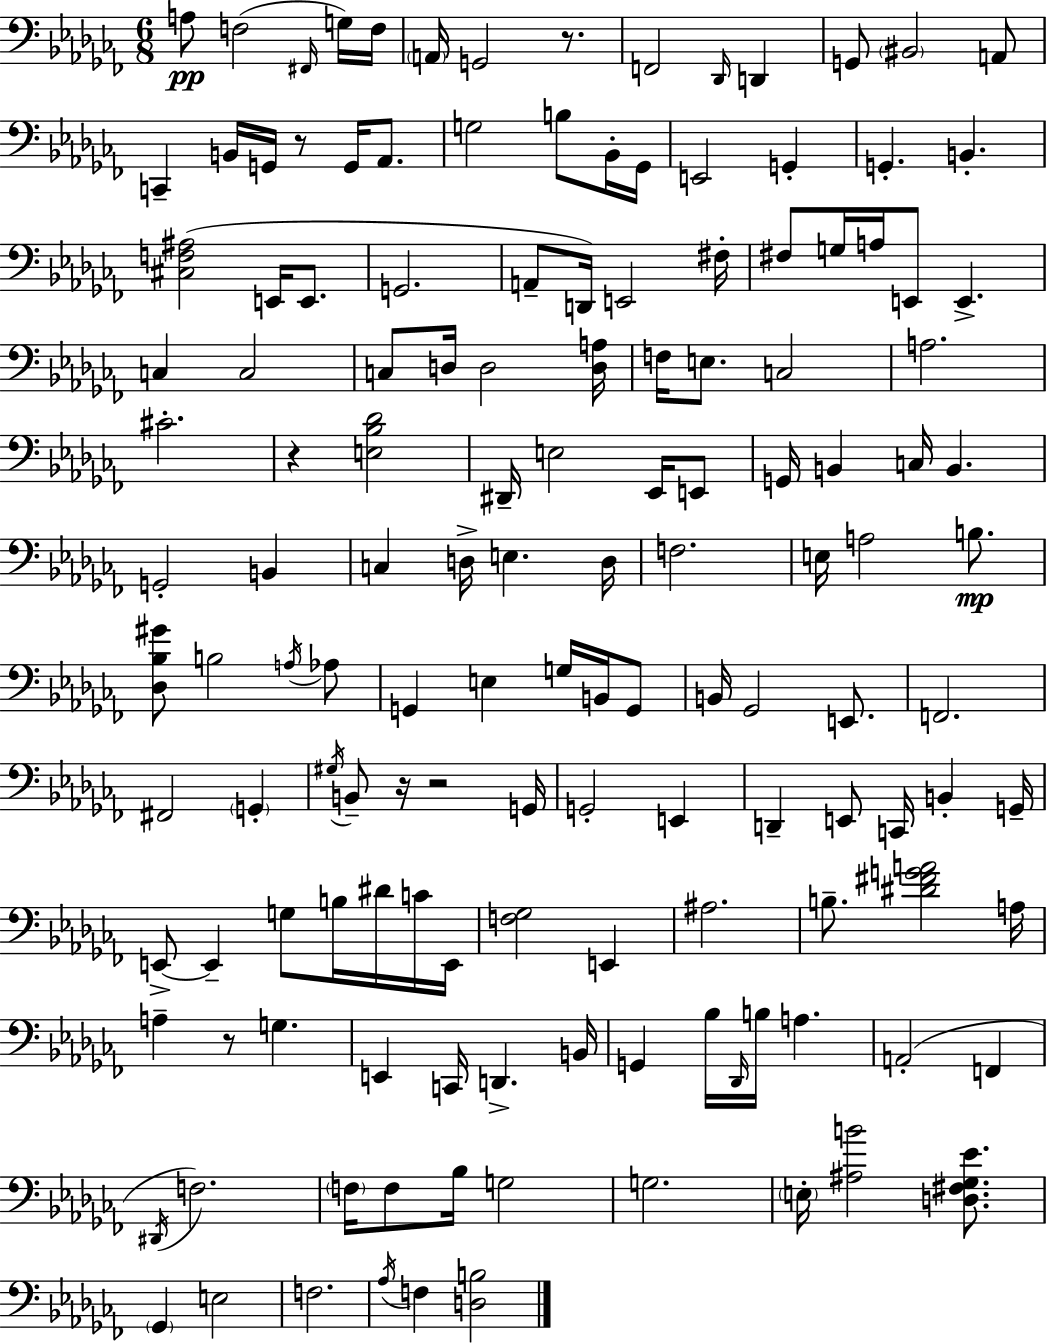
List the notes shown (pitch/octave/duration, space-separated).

A3/e F3/h {F#2/s} G3/s F3/s A2/s G2/h R/e. F2/h {Db2/s} D2/q G2/e B#2/h A2/e C2/q B2/s G2/s R/e G2/s Ab2/e. G3/h B3/e Bb2/s Gb2/s E2/h G2/q G2/q. B2/q. [C#3,F3,A#3]/h E2/s E2/e. G2/h. A2/e D2/s E2/h F#3/s F#3/e G3/s A3/s E2/e E2/q. C3/q C3/h C3/e D3/s D3/h [D3,A3]/s F3/s E3/e. C3/h A3/h. C#4/h. R/q [E3,Bb3,Db4]/h D#2/s E3/h Eb2/s E2/e G2/s B2/q C3/s B2/q. G2/h B2/q C3/q D3/s E3/q. D3/s F3/h. E3/s A3/h B3/e. [Db3,Bb3,G#4]/e B3/h {A3/s} Ab3/e G2/q E3/q G3/s B2/s G2/e B2/s Gb2/h E2/e. F2/h. F#2/h G2/q {G#3/s} B2/e R/s R/h G2/s G2/h E2/q D2/q E2/e C2/s B2/q G2/s E2/e E2/q G3/e B3/s D#4/s C4/s E2/s [F3,Gb3]/h E2/q A#3/h. B3/e. [D#4,F#4,G4,A4]/h A3/s A3/q R/e G3/q. E2/q C2/s D2/q. B2/s G2/q Bb3/s {Db2/s} B3/s A3/q. A2/h F2/q {D#2/s} F3/h. F3/s F3/e Bb3/s G3/h G3/h. E3/s [A#3,B4]/h [D3,F#3,Gb3,Eb4]/e. Gb2/q E3/h F3/h. {Ab3/s} F3/q [D3,B3]/h